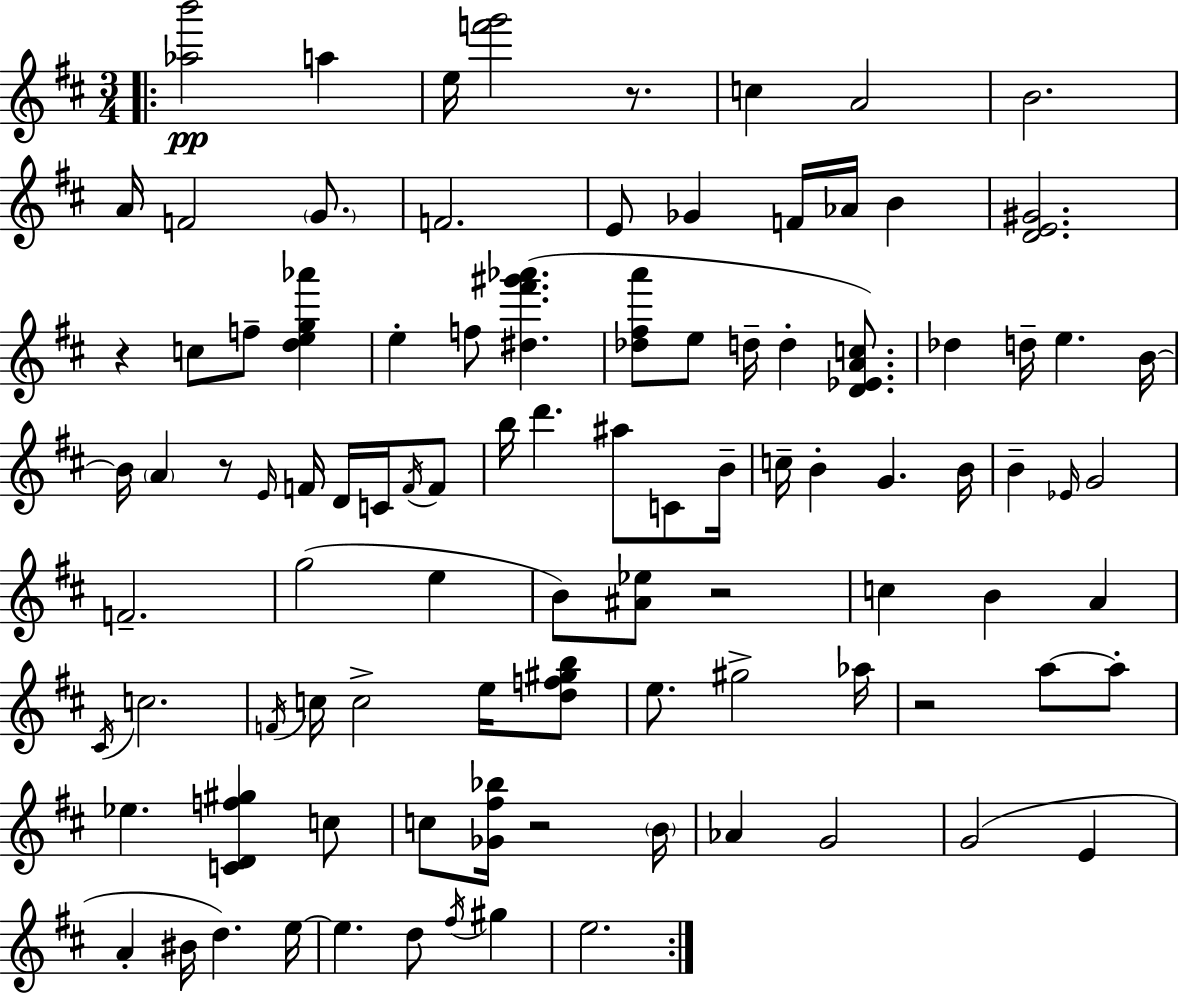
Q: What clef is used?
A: treble